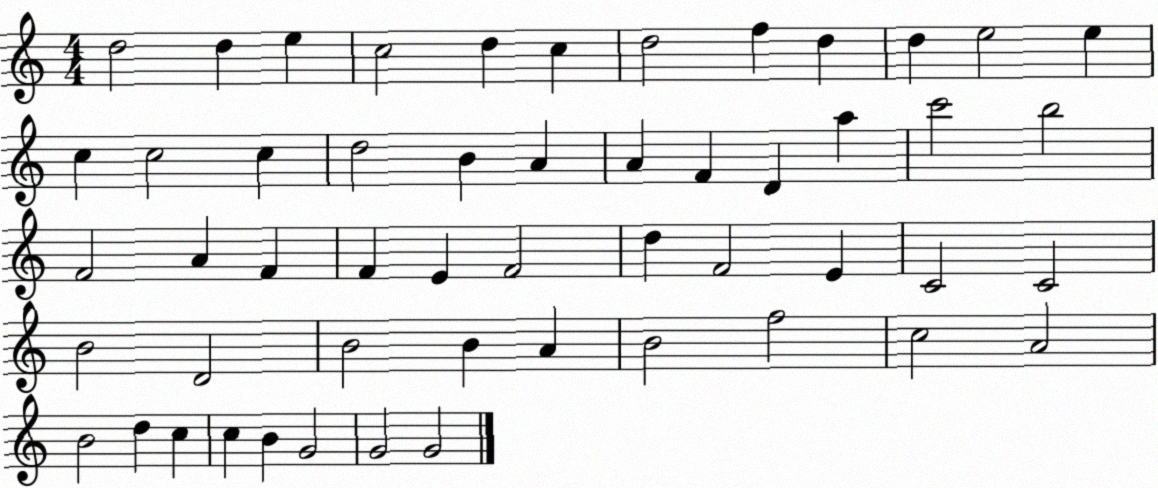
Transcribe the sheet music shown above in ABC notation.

X:1
T:
M:4/4
L:1/8
K:C
d4 d2 e2 | c4 d2 c2 | d4 f2 d2 | d2 e4 e2 |
c2 c4 c2 | d4 B2 A2 | A2 F2 D2 a2 | c'4 b4 |
F4 A2 F2 | F2 E2 F4 | d2 F4 E2 | C4 C4 |
B4 D4 | B4 B2 A2 | B4 f4 | c4 A4 |
B4 d2 c2 | c2 B2 G4 | G4 G4 |]